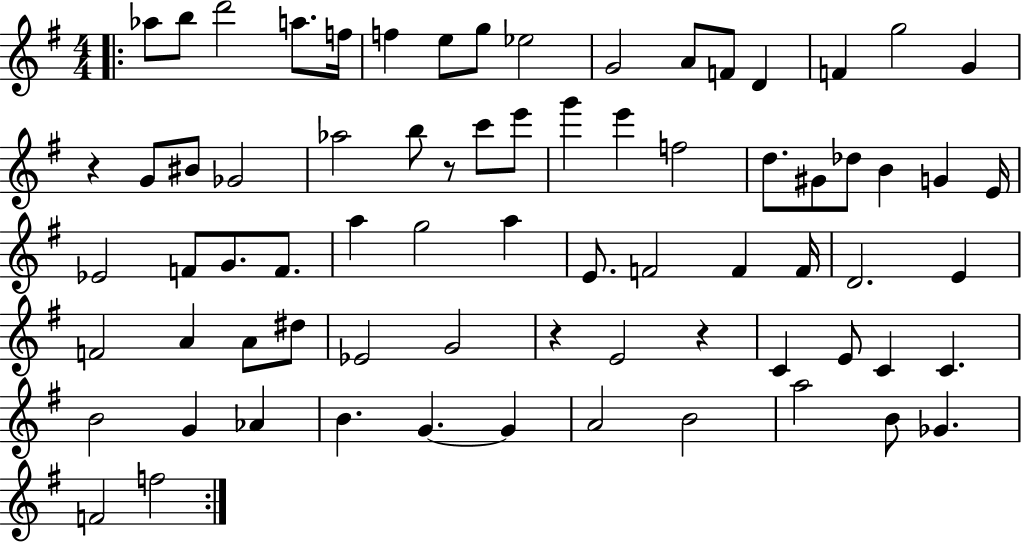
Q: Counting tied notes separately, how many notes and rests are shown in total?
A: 73